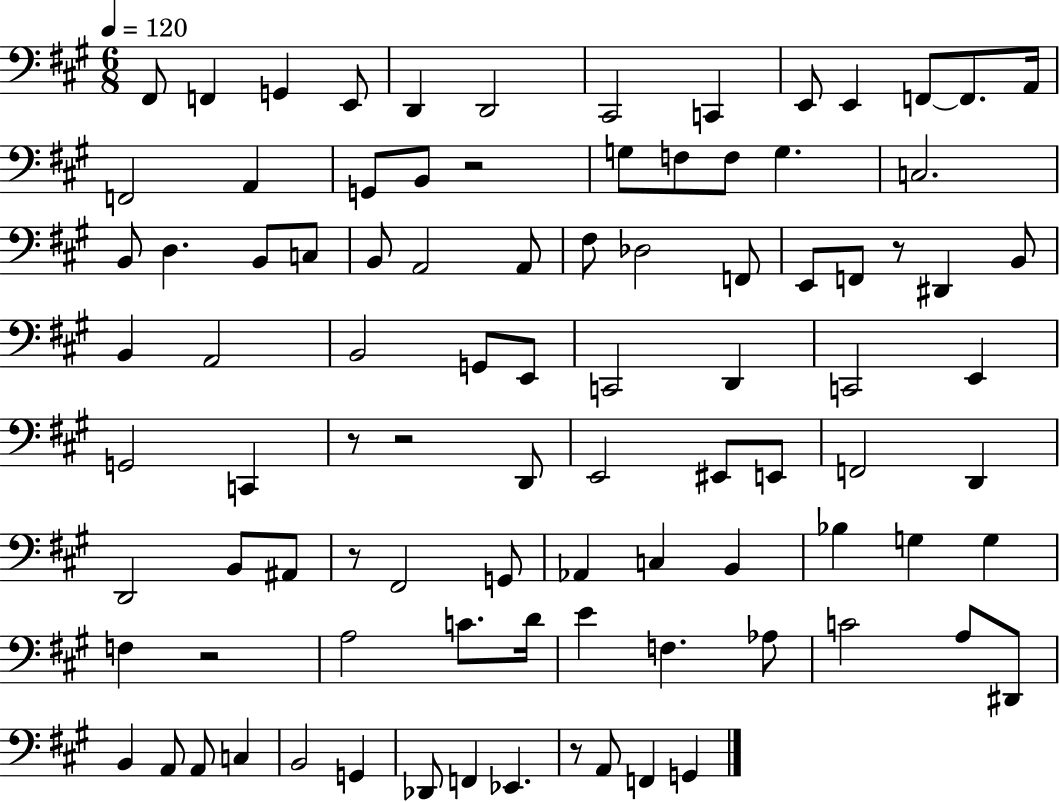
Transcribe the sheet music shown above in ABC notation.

X:1
T:
M:6/8
L:1/8
Q:1/4=120
K:A clef=bass
F,, =F,,2 =G,,2 E,, | D,,2 D,,4 | C,,4 =C,,2 | E,, E,,2 =F,,- =F,,3/2 A,,/2 |
=F,,4 A,,2 | =G,, B,, z4 | =G, =F, =F, =G,3 | =C,6 |
B,, D,3 B,, =C, | B,, A,,4 A,, | F, _D,4 =F,, | E,, =F,, z ^D,,2 B,, |
B,,2 A,,4 | B,,4 =G,, E,, | =C,,4 D,,2 | =C,,4 E,,2 |
=G,,4 =C,,2 | z z4 D,, | E,,4 ^E,, =E,, | =F,,4 D,,2 |
D,,4 B,, ^A,, | z F,,4 =G,, | _A,,2 =C,2 B,,2 | _B,2 =G,2 =G,2 |
=F,2 z4 | A,4 =C3/2 D/2 | E2 =F,3 _A, | =C4 A, ^D,, |
B,,2 A,, A,, =C,2 | B,,4 =G,,2 | _D,, =F,,2 _E,,3 | z A,, =F,,2 =G,,2 |]